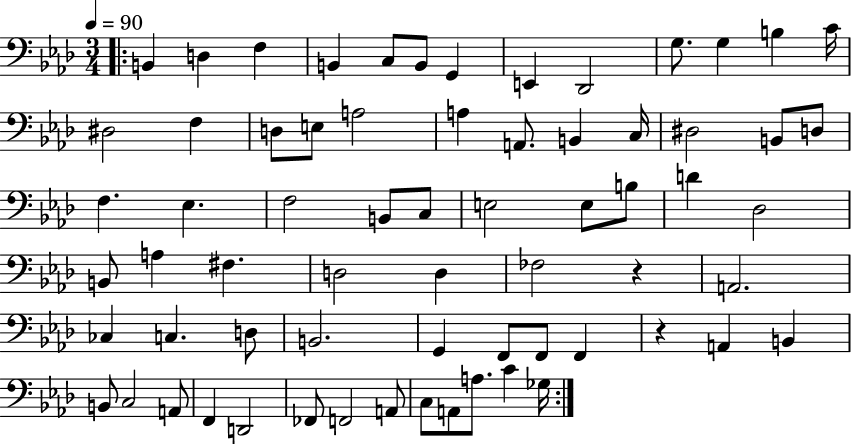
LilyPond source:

{
  \clef bass
  \numericTimeSignature
  \time 3/4
  \key aes \major
  \tempo 4 = 90
  \repeat volta 2 { \bar ".|:" b,4 d4 f4 | b,4 c8 b,8 g,4 | e,4 des,2 | g8. g4 b4 c'16 | \break dis2 f4 | d8 e8 a2 | a4 a,8. b,4 c16 | dis2 b,8 d8 | \break f4. ees4. | f2 b,8 c8 | e2 e8 b8 | d'4 des2 | \break b,8 a4 fis4. | d2 d4 | fes2 r4 | a,2. | \break ces4 c4. d8 | b,2. | g,4 f,8 f,8 f,4 | r4 a,4 b,4 | \break b,8 c2 a,8 | f,4 d,2 | fes,8 f,2 a,8 | c8 a,8 a8. c'4 ges16 | \break }
}